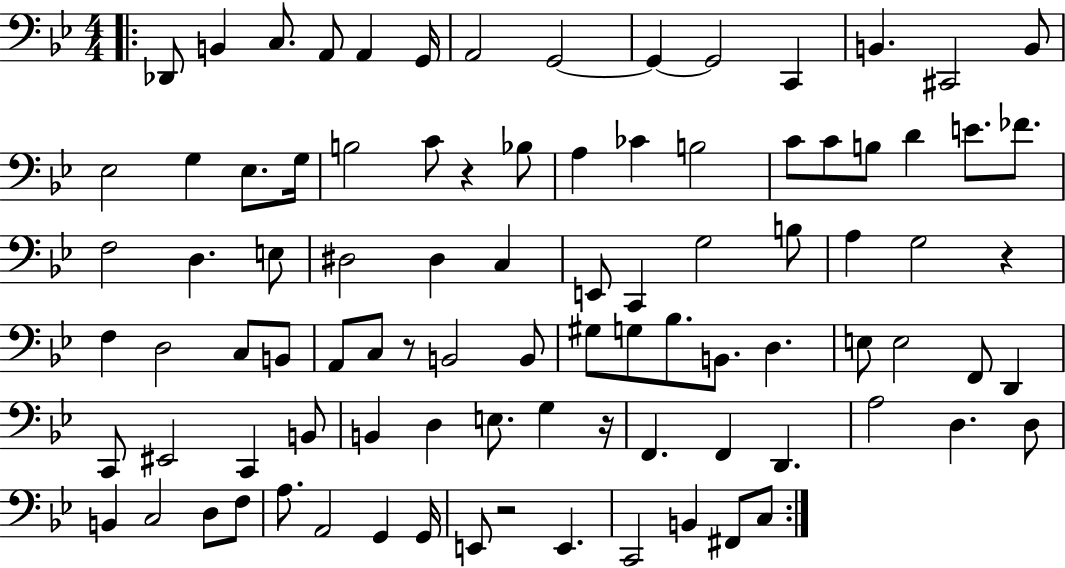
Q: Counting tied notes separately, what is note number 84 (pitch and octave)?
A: C2